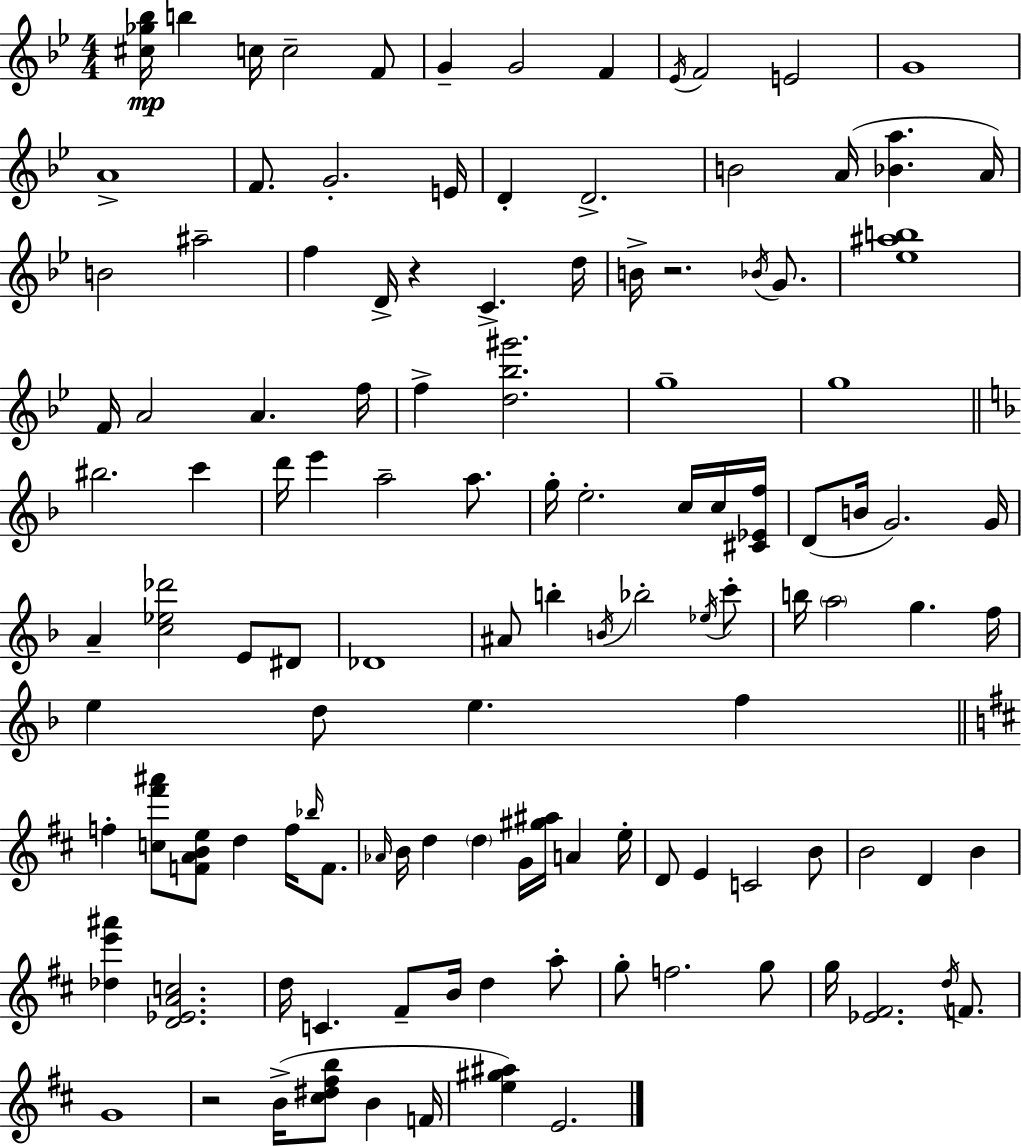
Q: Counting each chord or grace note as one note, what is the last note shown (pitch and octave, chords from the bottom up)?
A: E4